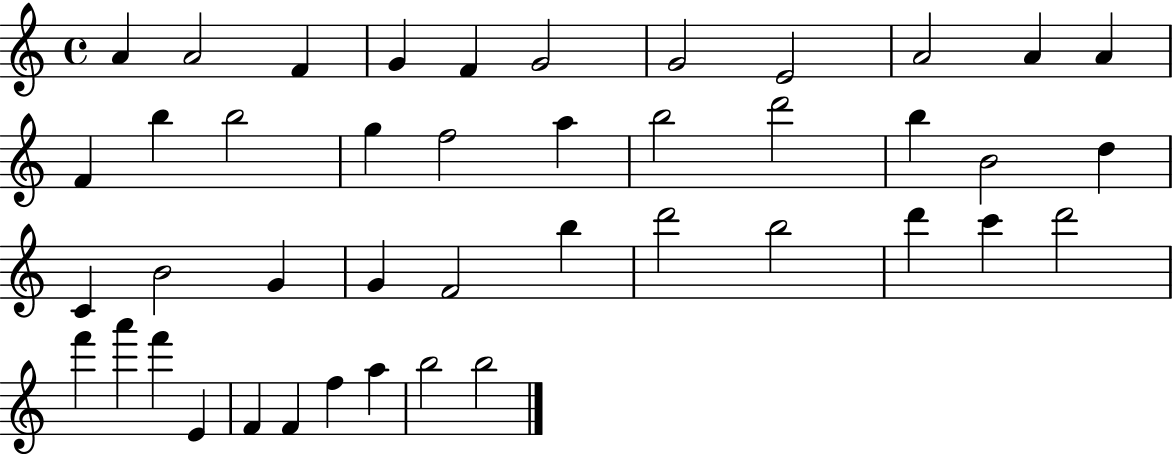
{
  \clef treble
  \time 4/4
  \defaultTimeSignature
  \key c \major
  a'4 a'2 f'4 | g'4 f'4 g'2 | g'2 e'2 | a'2 a'4 a'4 | \break f'4 b''4 b''2 | g''4 f''2 a''4 | b''2 d'''2 | b''4 b'2 d''4 | \break c'4 b'2 g'4 | g'4 f'2 b''4 | d'''2 b''2 | d'''4 c'''4 d'''2 | \break f'''4 a'''4 f'''4 e'4 | f'4 f'4 f''4 a''4 | b''2 b''2 | \bar "|."
}